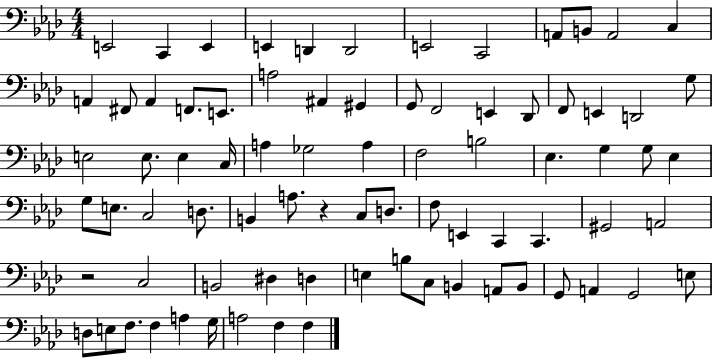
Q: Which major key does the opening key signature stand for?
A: Ab major